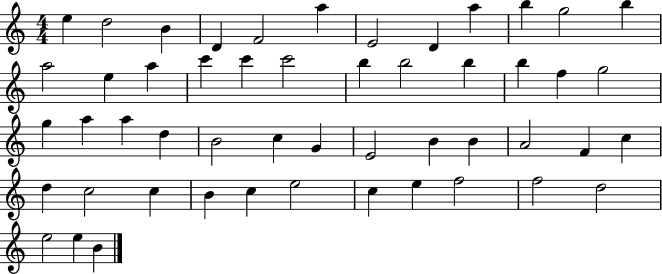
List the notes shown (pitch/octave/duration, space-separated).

E5/q D5/h B4/q D4/q F4/h A5/q E4/h D4/q A5/q B5/q G5/h B5/q A5/h E5/q A5/q C6/q C6/q C6/h B5/q B5/h B5/q B5/q F5/q G5/h G5/q A5/q A5/q D5/q B4/h C5/q G4/q E4/h B4/q B4/q A4/h F4/q C5/q D5/q C5/h C5/q B4/q C5/q E5/h C5/q E5/q F5/h F5/h D5/h E5/h E5/q B4/q